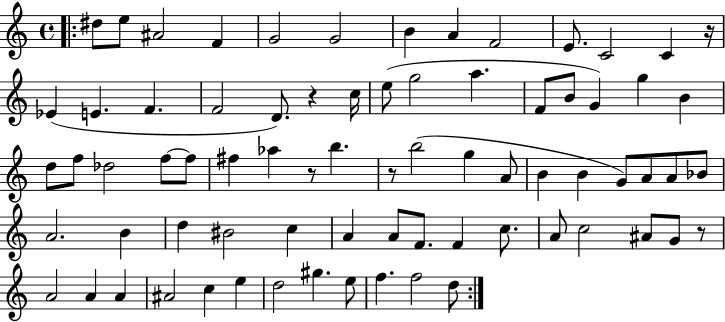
D#5/e E5/e A#4/h F4/q G4/h G4/h B4/q A4/q F4/h E4/e. C4/h C4/q R/s Eb4/q E4/q. F4/q. F4/h D4/e. R/q C5/s E5/e G5/h A5/q. F4/e B4/e G4/q G5/q B4/q D5/e F5/e Db5/h F5/e F5/e F#5/q Ab5/q R/e B5/q. R/e B5/h G5/q A4/e B4/q B4/q G4/e A4/e A4/e Bb4/e A4/h. B4/q D5/q B#4/h C5/q A4/q A4/e F4/e. F4/q C5/e. A4/e C5/h A#4/e G4/e R/e A4/h A4/q A4/q A#4/h C5/q E5/q D5/h G#5/q. E5/e F5/q. F5/h D5/e